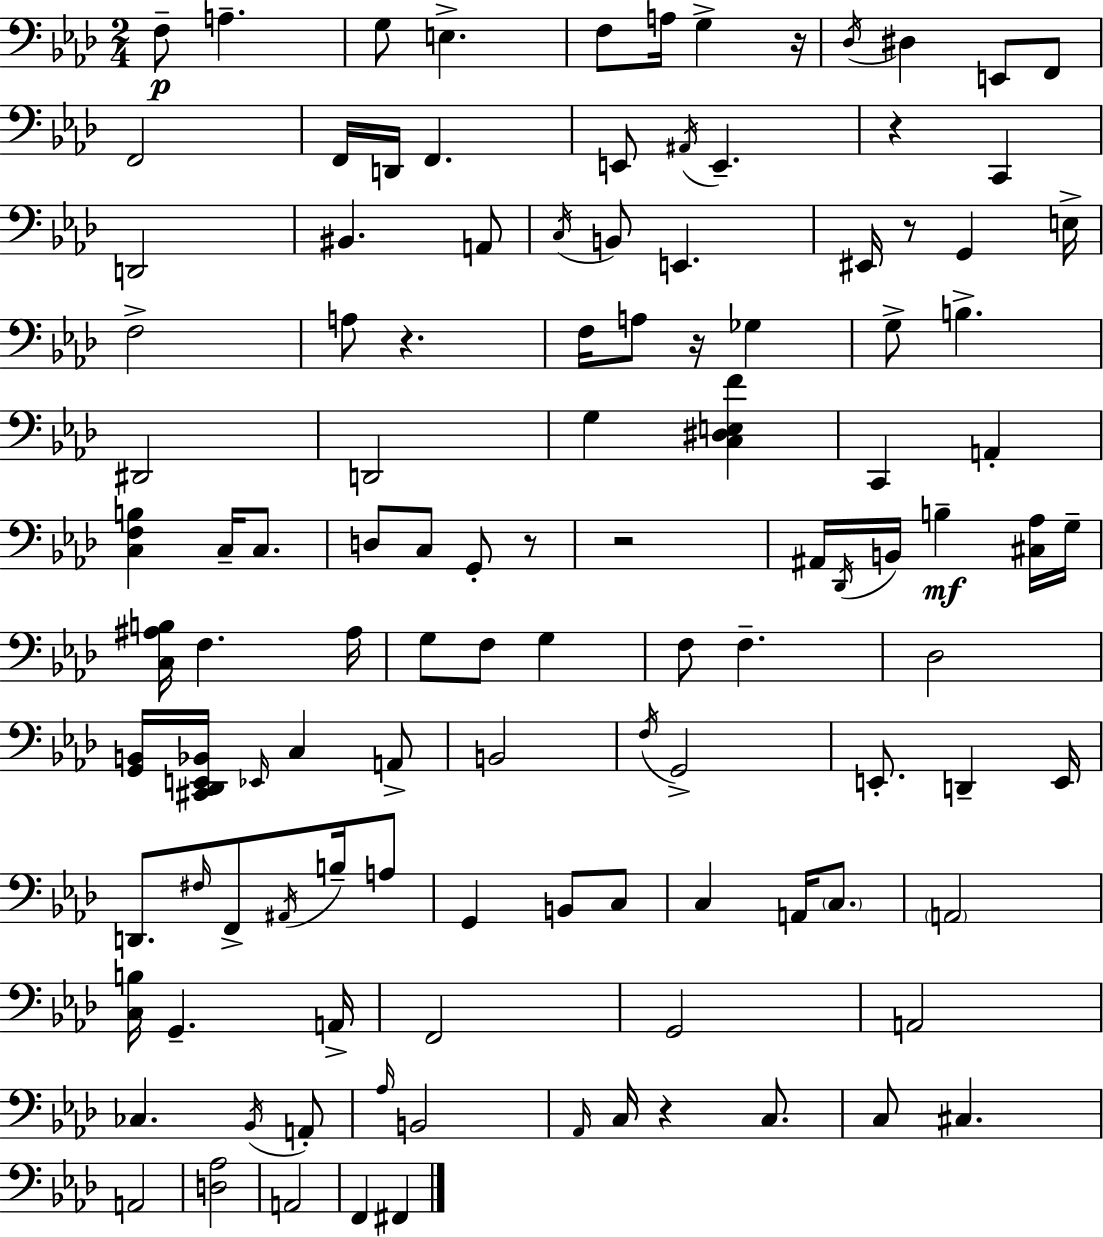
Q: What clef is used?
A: bass